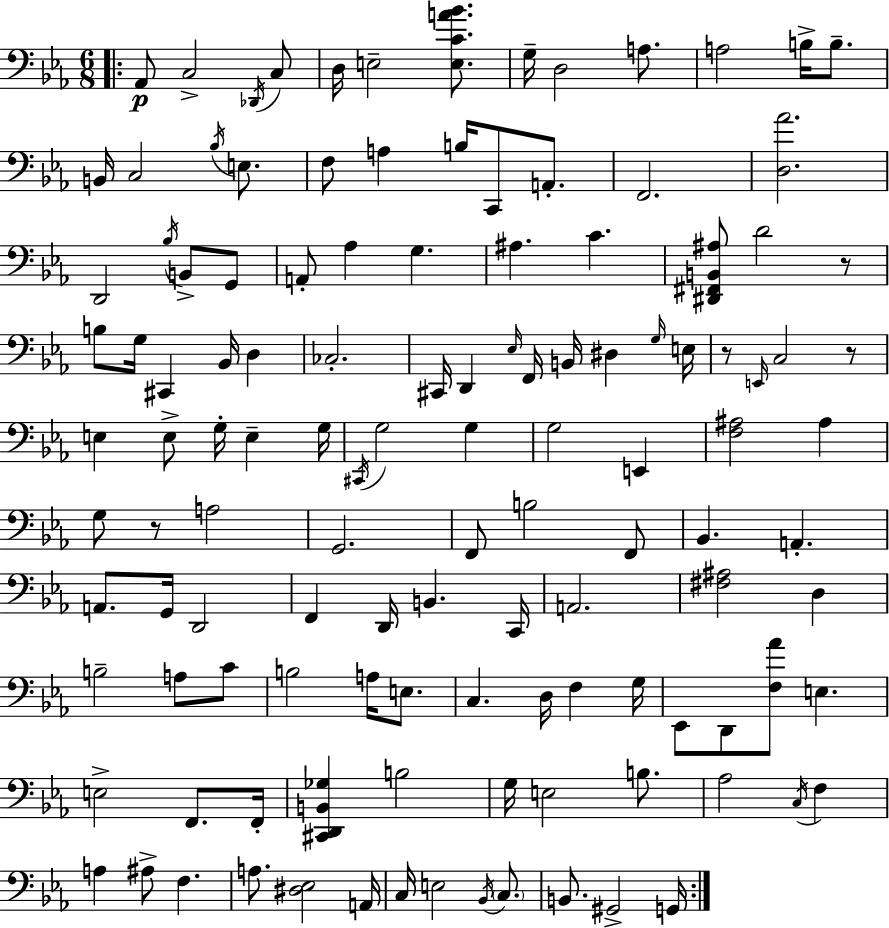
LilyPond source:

{
  \clef bass
  \numericTimeSignature
  \time 6/8
  \key ees \major
  \repeat volta 2 { \bar ".|:" aes,8\p c2-> \acciaccatura { des,16 } c8 | d16 e2-- <e c' a' bes'>8. | g16-- d2 a8. | a2 b16-> b8.-- | \break b,16 c2 \acciaccatura { bes16 } e8. | f8 a4 b16 c,8 a,8.-. | f,2. | <d aes'>2. | \break d,2 \acciaccatura { bes16 } b,8-> g,8 | a,8-. aes4 g4. | ais4. c'4. | <dis, fis, b, ais>8 d'2 r8 | \break b8 g16 cis,4 bes,16 d4 | ces2.-. | cis,16 d,4 \grace { ees16 } f,16 b,16 dis4 \grace { g16 } e16 | r8 \grace { e,16 } c2 r8 | \break e4 e8-> g16-. e4-- g16 | \acciaccatura { cis,16 } g2 g4 | g2 e,4 | <f ais>2 ais4 | \break g8 r8 a2 | g,2. | f,8 b2 f,8 | bes,4. a,4.-. | \break a,8. g,16 d,2 | f,4 d,16 b,4. c,16 | a,2. | <fis ais>2 d4 | \break b2-- a8 c'8 | b2 a16 e8. | c4. d16 f4 g16 | ees,8 d,8 <f aes'>8 e4. | \break e2-> f,8. f,16-. | <cis, d, b, ges>4 b2 | g16 e2 b8. | aes2 \acciaccatura { c16 } f4 | \break a4 ais8-> f4. | a8. <dis ees>2 a,16 | c16 e2 \acciaccatura { bes,16 } \parenthesize c8. | b,8. gis,2-> g,16 | \break }
}